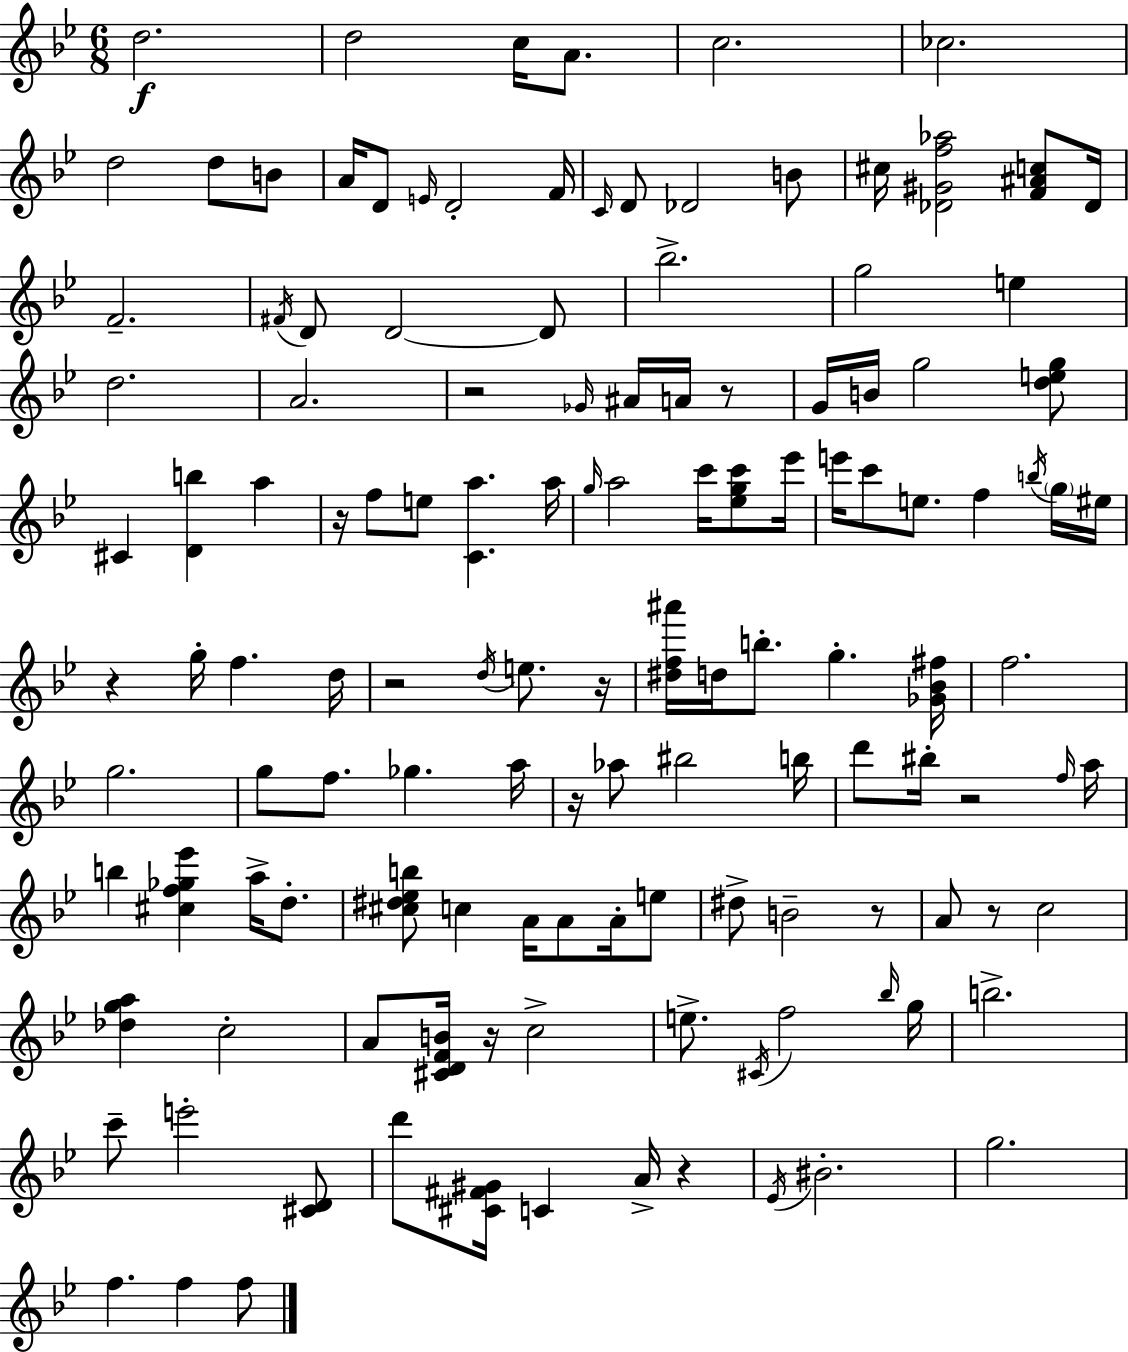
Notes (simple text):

D5/h. D5/h C5/s A4/e. C5/h. Cb5/h. D5/h D5/e B4/e A4/s D4/e {E4/s} D4/h F4/s {C4/s} D4/e Db4/h B4/e C#5/s [Db4,G#4,F5,Ab5]/h [F4,A#4,C5]/e Db4/s F4/h. {F#4/s} D4/e D4/h D4/e Bb5/h. G5/h E5/q D5/h. A4/h. R/h {Gb4/s} A#4/s A4/s R/e G4/s B4/s G5/h [D5,E5,G5]/e C#4/q [D4,B5]/q A5/q R/s F5/e E5/e [C4,A5]/q. A5/s {G5/s} A5/h C6/s [Eb5,G5,C6]/e Eb6/s E6/s C6/e E5/e. F5/q {B5/s} G5/s E#5/s R/q G5/s F5/q. D5/s R/h {D5/s} E5/e. R/s [D#5,F5,A#6]/s D5/s B5/e. G5/q. [Gb4,Bb4,F#5]/s F5/h. G5/h. G5/e F5/e. Gb5/q. A5/s R/s Ab5/e B#5/h B5/s D6/e B#5/s R/h {F5/s} A5/s B5/q [C#5,F5,Gb5,Eb6]/q A5/s D5/e. [C#5,D#5,Eb5,B5]/e C5/q A4/s A4/e A4/s E5/e D#5/e B4/h R/e A4/e R/e C5/h [Db5,G5,A5]/q C5/h A4/e [C#4,D4,F4,B4]/s R/s C5/h E5/e. {C#4/s} F5/h {Bb5/s} G5/s B5/h. C6/e E6/h [C#4,D4]/e D6/e [C#4,F#4,G#4]/s C4/q A4/s R/q {Eb4/s} B#4/h. G5/h. F5/q. F5/q F5/e